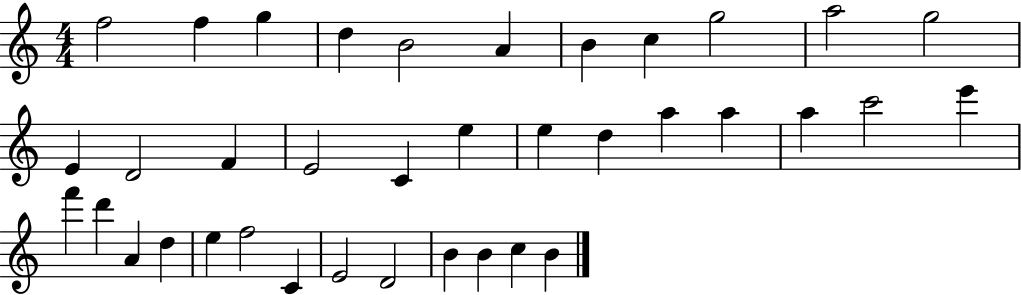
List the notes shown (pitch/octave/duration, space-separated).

F5/h F5/q G5/q D5/q B4/h A4/q B4/q C5/q G5/h A5/h G5/h E4/q D4/h F4/q E4/h C4/q E5/q E5/q D5/q A5/q A5/q A5/q C6/h E6/q F6/q D6/q A4/q D5/q E5/q F5/h C4/q E4/h D4/h B4/q B4/q C5/q B4/q